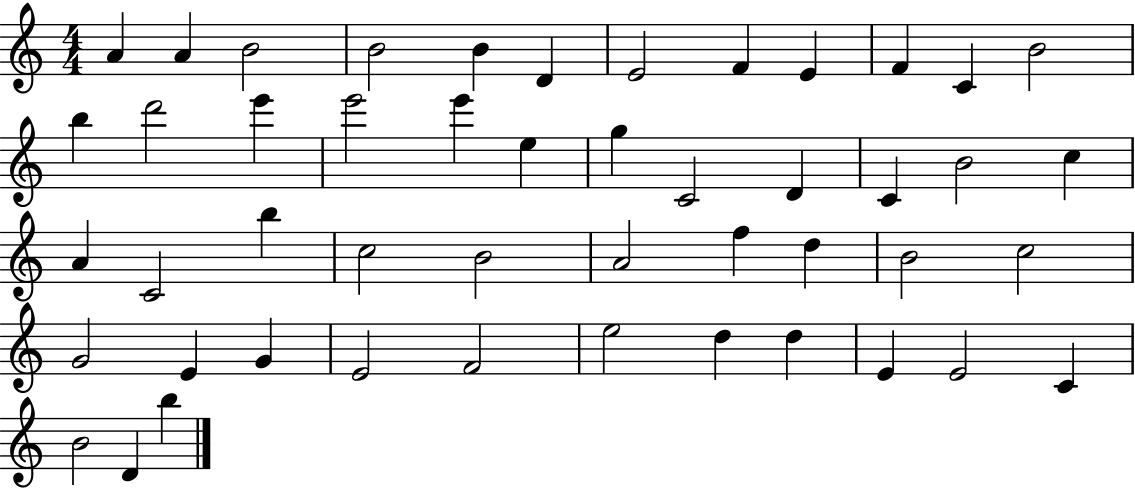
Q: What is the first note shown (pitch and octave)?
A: A4